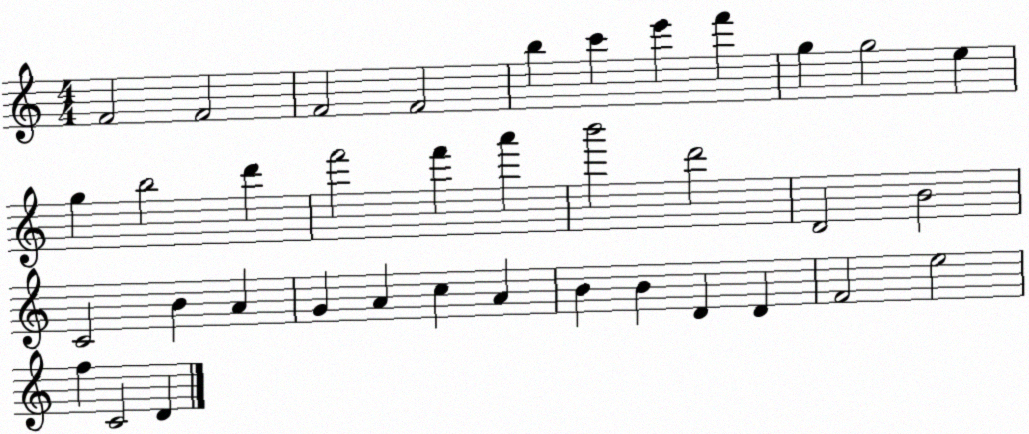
X:1
T:
M:4/4
L:1/8
K:C
F4 F4 | F4 F4 | b2 c'2 e'2 f'2 | g2 g4 e2 |
g2 b4 d'2 | f'4 f'2 a'2 | b'4 d'4 | D4 B4 |
C4 B2 A2 | G2 A2 c2 A2 | B2 B2 D2 D2 | F4 e4 |
f2 C4 D2 |]